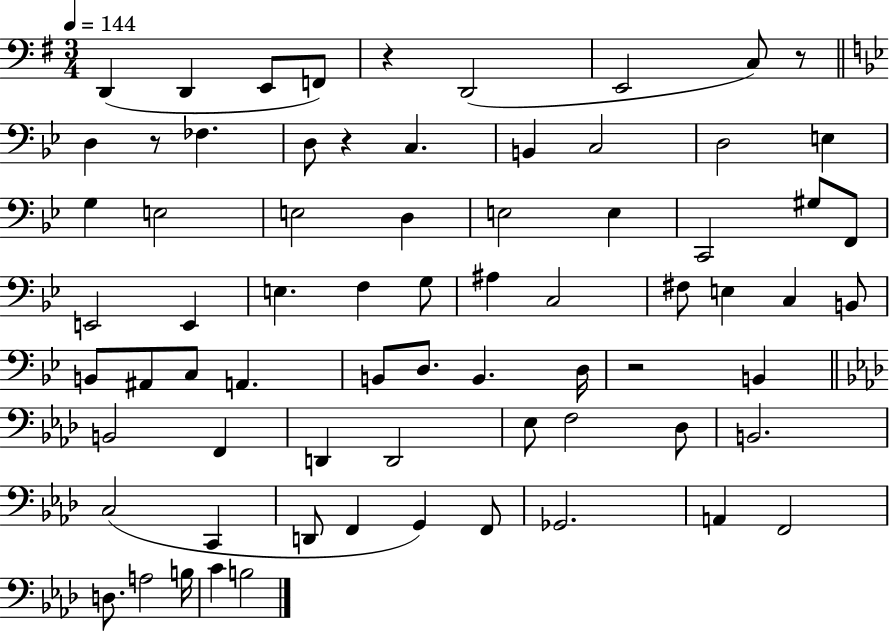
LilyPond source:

{
  \clef bass
  \numericTimeSignature
  \time 3/4
  \key g \major
  \tempo 4 = 144
  d,4( d,4 e,8 f,8) | r4 d,2( | e,2 c8) r8 | \bar "||" \break \key bes \major d4 r8 fes4. | d8 r4 c4. | b,4 c2 | d2 e4 | \break g4 e2 | e2 d4 | e2 e4 | c,2 gis8 f,8 | \break e,2 e,4 | e4. f4 g8 | ais4 c2 | fis8 e4 c4 b,8 | \break b,8 ais,8 c8 a,4. | b,8 d8. b,4. d16 | r2 b,4 | \bar "||" \break \key aes \major b,2 f,4 | d,4 d,2 | ees8 f2 des8 | b,2. | \break c2( c,4 | d,8 f,4 g,4) f,8 | ges,2. | a,4 f,2 | \break d8. a2 b16 | c'4 b2 | \bar "|."
}